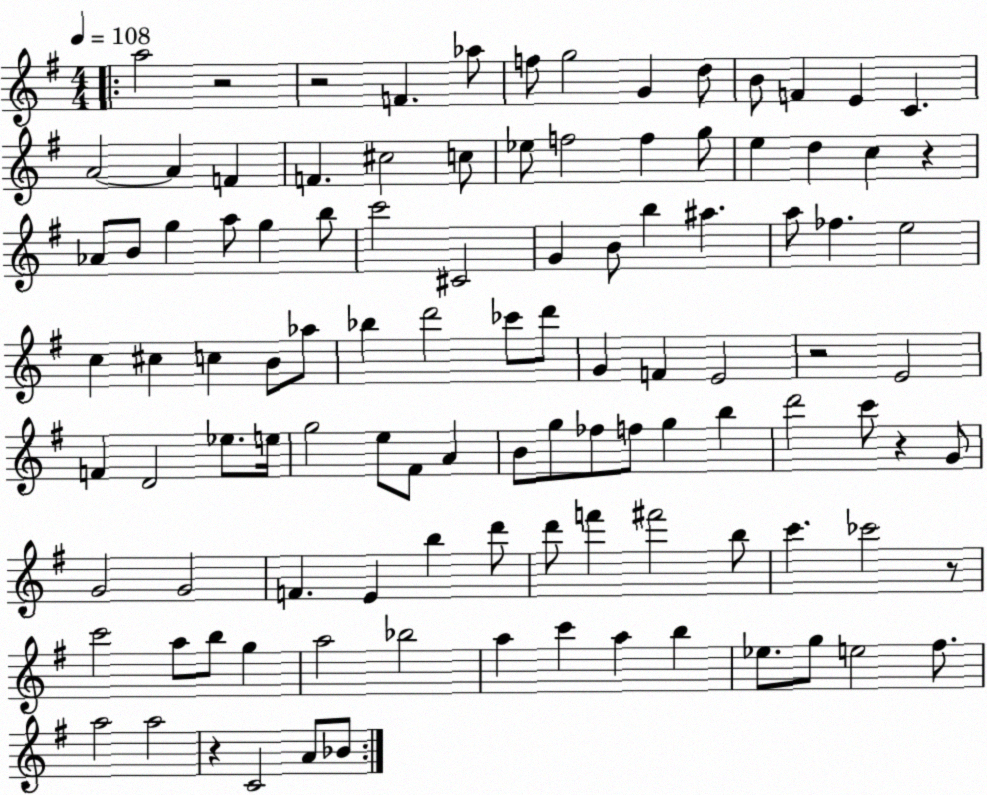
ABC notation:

X:1
T:
M:4/4
L:1/8
Q:1/4=108
K:G
|: a4 z4 | z4 =F3 _a | =f g4 G2 d | B =F2 E2 C3 |
A4- A2 =F2 | =F3 ^c4 =c | _e =f4 =f2 g | e2 d2 c2 z2 |
_A B g2 =a g2 b | c'4 ^C4 | G2 B b2 ^a3 | a _f3 e4 |
c2 ^c2 =c2 B _a | _b2 d'4 _c' d' | G2 =F2 E4 | z4 E4 |
=F2 D4 _e3/2 =e/2 | g4 e F A2 | B g _f =f g2 b2 | d'4 c' z2 G |
G4 G4 | =F3 E2 b2 d' | d' =f'2 ^f'4 b | c'3 _c'4 z |
c'4 a b g2 | a4 _b4 | a2 c'2 a2 b2 | _e3/2 g =e4 f3/2 |
a4 a4 | z2 C4 A _B :|